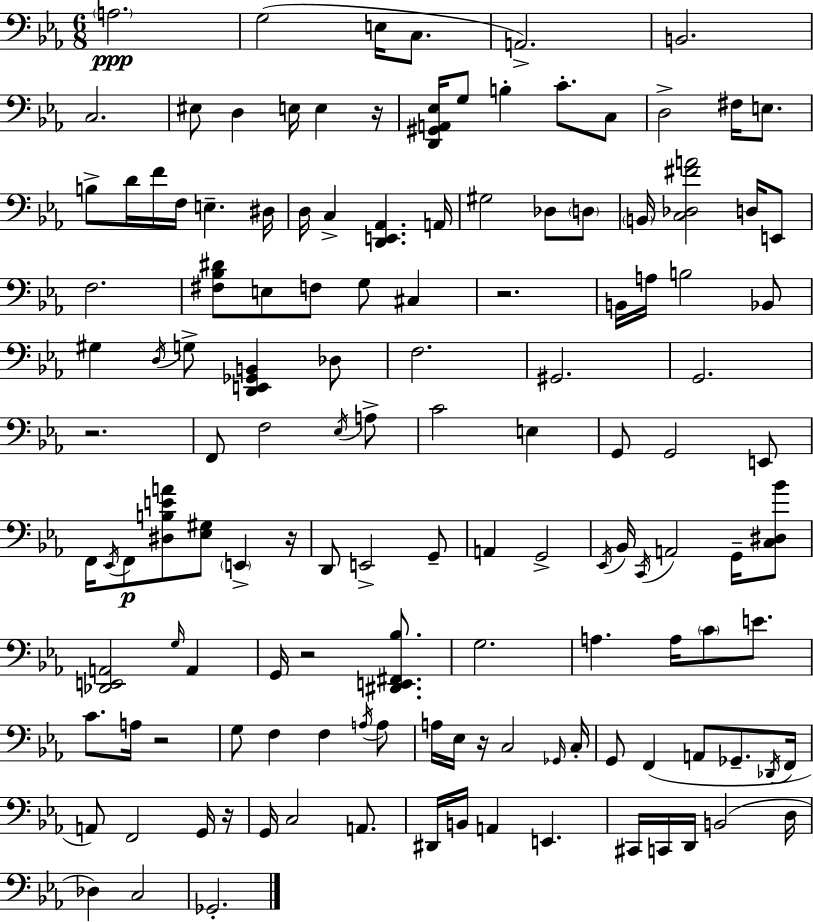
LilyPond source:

{
  \clef bass
  \numericTimeSignature
  \time 6/8
  \key ees \major
  \parenthesize a2.\ppp | g2( e16 c8. | a,2.->) | b,2. | \break c2. | eis8 d4 e16 e4 r16 | <d, gis, a, ees>16 g8 b4-. c'8.-. c8 | d2-> fis16 e8. | \break b8-> d'16 f'16 f16 e4.-- dis16 | d16 c4-> <d, e, aes,>4. a,16 | gis2 des8 \parenthesize d8 | \parenthesize b,16 <c des fis' a'>2 d16 e,8 | \break f2. | <fis bes dis'>8 e8 f8 g8 cis4 | r2. | b,16 a16 b2 bes,8 | \break gis4 \acciaccatura { d16 } g8-> <d, e, ges, b,>4 des8 | f2. | gis,2. | g,2. | \break r2. | f,8 f2 \acciaccatura { ees16 } a8-> | c'2 e4 | g,8 g,2 e,8 | \break f,16 \acciaccatura { ees,16 }\p f,8 <dis b e' a'>8 <ees gis>8 \parenthesize e,4-> r16 | d,8 e,2-> g,8-- | a,4 g,2-> | \acciaccatura { ees,16 } bes,16 \acciaccatura { c,16 } a,2 g,16-- <c dis bes'>8 | \break <des, e, a,>2 \grace { g16 } a,4 | g,16 r2 <dis, e, fis, bes>8. | g2. | a4. a16 \parenthesize c'8 e'8. | \break c'8. a16 r2 | g8 f4 f4 \acciaccatura { a16 } a8 | a16 ees16 r16 c2 \grace { ges,16 } c16-. | g,8 f,4( a,8 ges,8.-- \acciaccatura { des,16 } f,16 | \break a,8) f,2 g,16 r16 | g,16 c2 a,8. | dis,16 b,16 a,4 e,4. | cis,16 c,16 d,16 b,2( d16 | \break des4) c2 | ges,2.-. | \bar "|."
}